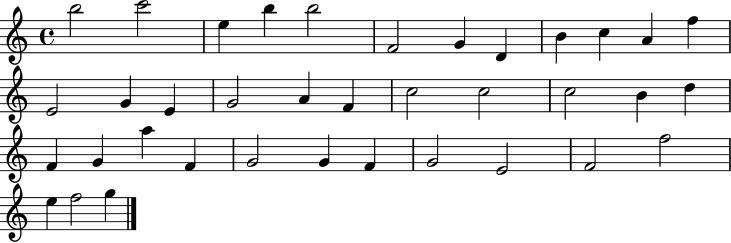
{
  \clef treble
  \time 4/4
  \defaultTimeSignature
  \key c \major
  b''2 c'''2 | e''4 b''4 b''2 | f'2 g'4 d'4 | b'4 c''4 a'4 f''4 | \break e'2 g'4 e'4 | g'2 a'4 f'4 | c''2 c''2 | c''2 b'4 d''4 | \break f'4 g'4 a''4 f'4 | g'2 g'4 f'4 | g'2 e'2 | f'2 f''2 | \break e''4 f''2 g''4 | \bar "|."
}